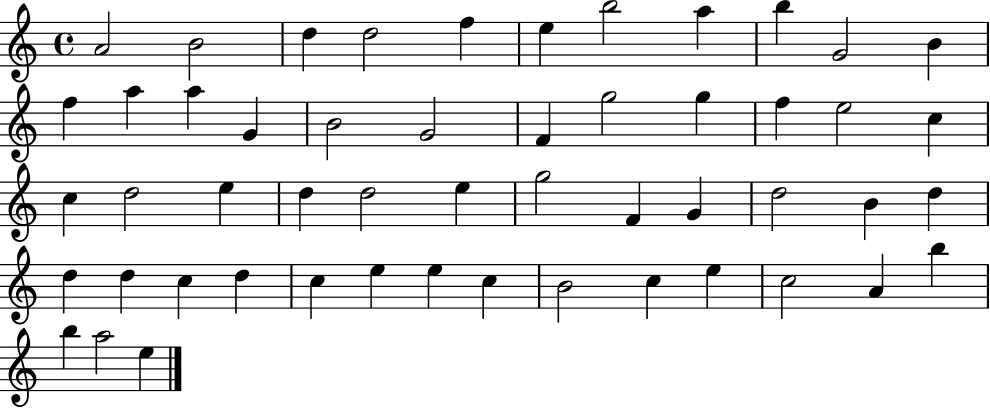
A4/h B4/h D5/q D5/h F5/q E5/q B5/h A5/q B5/q G4/h B4/q F5/q A5/q A5/q G4/q B4/h G4/h F4/q G5/h G5/q F5/q E5/h C5/q C5/q D5/h E5/q D5/q D5/h E5/q G5/h F4/q G4/q D5/h B4/q D5/q D5/q D5/q C5/q D5/q C5/q E5/q E5/q C5/q B4/h C5/q E5/q C5/h A4/q B5/q B5/q A5/h E5/q